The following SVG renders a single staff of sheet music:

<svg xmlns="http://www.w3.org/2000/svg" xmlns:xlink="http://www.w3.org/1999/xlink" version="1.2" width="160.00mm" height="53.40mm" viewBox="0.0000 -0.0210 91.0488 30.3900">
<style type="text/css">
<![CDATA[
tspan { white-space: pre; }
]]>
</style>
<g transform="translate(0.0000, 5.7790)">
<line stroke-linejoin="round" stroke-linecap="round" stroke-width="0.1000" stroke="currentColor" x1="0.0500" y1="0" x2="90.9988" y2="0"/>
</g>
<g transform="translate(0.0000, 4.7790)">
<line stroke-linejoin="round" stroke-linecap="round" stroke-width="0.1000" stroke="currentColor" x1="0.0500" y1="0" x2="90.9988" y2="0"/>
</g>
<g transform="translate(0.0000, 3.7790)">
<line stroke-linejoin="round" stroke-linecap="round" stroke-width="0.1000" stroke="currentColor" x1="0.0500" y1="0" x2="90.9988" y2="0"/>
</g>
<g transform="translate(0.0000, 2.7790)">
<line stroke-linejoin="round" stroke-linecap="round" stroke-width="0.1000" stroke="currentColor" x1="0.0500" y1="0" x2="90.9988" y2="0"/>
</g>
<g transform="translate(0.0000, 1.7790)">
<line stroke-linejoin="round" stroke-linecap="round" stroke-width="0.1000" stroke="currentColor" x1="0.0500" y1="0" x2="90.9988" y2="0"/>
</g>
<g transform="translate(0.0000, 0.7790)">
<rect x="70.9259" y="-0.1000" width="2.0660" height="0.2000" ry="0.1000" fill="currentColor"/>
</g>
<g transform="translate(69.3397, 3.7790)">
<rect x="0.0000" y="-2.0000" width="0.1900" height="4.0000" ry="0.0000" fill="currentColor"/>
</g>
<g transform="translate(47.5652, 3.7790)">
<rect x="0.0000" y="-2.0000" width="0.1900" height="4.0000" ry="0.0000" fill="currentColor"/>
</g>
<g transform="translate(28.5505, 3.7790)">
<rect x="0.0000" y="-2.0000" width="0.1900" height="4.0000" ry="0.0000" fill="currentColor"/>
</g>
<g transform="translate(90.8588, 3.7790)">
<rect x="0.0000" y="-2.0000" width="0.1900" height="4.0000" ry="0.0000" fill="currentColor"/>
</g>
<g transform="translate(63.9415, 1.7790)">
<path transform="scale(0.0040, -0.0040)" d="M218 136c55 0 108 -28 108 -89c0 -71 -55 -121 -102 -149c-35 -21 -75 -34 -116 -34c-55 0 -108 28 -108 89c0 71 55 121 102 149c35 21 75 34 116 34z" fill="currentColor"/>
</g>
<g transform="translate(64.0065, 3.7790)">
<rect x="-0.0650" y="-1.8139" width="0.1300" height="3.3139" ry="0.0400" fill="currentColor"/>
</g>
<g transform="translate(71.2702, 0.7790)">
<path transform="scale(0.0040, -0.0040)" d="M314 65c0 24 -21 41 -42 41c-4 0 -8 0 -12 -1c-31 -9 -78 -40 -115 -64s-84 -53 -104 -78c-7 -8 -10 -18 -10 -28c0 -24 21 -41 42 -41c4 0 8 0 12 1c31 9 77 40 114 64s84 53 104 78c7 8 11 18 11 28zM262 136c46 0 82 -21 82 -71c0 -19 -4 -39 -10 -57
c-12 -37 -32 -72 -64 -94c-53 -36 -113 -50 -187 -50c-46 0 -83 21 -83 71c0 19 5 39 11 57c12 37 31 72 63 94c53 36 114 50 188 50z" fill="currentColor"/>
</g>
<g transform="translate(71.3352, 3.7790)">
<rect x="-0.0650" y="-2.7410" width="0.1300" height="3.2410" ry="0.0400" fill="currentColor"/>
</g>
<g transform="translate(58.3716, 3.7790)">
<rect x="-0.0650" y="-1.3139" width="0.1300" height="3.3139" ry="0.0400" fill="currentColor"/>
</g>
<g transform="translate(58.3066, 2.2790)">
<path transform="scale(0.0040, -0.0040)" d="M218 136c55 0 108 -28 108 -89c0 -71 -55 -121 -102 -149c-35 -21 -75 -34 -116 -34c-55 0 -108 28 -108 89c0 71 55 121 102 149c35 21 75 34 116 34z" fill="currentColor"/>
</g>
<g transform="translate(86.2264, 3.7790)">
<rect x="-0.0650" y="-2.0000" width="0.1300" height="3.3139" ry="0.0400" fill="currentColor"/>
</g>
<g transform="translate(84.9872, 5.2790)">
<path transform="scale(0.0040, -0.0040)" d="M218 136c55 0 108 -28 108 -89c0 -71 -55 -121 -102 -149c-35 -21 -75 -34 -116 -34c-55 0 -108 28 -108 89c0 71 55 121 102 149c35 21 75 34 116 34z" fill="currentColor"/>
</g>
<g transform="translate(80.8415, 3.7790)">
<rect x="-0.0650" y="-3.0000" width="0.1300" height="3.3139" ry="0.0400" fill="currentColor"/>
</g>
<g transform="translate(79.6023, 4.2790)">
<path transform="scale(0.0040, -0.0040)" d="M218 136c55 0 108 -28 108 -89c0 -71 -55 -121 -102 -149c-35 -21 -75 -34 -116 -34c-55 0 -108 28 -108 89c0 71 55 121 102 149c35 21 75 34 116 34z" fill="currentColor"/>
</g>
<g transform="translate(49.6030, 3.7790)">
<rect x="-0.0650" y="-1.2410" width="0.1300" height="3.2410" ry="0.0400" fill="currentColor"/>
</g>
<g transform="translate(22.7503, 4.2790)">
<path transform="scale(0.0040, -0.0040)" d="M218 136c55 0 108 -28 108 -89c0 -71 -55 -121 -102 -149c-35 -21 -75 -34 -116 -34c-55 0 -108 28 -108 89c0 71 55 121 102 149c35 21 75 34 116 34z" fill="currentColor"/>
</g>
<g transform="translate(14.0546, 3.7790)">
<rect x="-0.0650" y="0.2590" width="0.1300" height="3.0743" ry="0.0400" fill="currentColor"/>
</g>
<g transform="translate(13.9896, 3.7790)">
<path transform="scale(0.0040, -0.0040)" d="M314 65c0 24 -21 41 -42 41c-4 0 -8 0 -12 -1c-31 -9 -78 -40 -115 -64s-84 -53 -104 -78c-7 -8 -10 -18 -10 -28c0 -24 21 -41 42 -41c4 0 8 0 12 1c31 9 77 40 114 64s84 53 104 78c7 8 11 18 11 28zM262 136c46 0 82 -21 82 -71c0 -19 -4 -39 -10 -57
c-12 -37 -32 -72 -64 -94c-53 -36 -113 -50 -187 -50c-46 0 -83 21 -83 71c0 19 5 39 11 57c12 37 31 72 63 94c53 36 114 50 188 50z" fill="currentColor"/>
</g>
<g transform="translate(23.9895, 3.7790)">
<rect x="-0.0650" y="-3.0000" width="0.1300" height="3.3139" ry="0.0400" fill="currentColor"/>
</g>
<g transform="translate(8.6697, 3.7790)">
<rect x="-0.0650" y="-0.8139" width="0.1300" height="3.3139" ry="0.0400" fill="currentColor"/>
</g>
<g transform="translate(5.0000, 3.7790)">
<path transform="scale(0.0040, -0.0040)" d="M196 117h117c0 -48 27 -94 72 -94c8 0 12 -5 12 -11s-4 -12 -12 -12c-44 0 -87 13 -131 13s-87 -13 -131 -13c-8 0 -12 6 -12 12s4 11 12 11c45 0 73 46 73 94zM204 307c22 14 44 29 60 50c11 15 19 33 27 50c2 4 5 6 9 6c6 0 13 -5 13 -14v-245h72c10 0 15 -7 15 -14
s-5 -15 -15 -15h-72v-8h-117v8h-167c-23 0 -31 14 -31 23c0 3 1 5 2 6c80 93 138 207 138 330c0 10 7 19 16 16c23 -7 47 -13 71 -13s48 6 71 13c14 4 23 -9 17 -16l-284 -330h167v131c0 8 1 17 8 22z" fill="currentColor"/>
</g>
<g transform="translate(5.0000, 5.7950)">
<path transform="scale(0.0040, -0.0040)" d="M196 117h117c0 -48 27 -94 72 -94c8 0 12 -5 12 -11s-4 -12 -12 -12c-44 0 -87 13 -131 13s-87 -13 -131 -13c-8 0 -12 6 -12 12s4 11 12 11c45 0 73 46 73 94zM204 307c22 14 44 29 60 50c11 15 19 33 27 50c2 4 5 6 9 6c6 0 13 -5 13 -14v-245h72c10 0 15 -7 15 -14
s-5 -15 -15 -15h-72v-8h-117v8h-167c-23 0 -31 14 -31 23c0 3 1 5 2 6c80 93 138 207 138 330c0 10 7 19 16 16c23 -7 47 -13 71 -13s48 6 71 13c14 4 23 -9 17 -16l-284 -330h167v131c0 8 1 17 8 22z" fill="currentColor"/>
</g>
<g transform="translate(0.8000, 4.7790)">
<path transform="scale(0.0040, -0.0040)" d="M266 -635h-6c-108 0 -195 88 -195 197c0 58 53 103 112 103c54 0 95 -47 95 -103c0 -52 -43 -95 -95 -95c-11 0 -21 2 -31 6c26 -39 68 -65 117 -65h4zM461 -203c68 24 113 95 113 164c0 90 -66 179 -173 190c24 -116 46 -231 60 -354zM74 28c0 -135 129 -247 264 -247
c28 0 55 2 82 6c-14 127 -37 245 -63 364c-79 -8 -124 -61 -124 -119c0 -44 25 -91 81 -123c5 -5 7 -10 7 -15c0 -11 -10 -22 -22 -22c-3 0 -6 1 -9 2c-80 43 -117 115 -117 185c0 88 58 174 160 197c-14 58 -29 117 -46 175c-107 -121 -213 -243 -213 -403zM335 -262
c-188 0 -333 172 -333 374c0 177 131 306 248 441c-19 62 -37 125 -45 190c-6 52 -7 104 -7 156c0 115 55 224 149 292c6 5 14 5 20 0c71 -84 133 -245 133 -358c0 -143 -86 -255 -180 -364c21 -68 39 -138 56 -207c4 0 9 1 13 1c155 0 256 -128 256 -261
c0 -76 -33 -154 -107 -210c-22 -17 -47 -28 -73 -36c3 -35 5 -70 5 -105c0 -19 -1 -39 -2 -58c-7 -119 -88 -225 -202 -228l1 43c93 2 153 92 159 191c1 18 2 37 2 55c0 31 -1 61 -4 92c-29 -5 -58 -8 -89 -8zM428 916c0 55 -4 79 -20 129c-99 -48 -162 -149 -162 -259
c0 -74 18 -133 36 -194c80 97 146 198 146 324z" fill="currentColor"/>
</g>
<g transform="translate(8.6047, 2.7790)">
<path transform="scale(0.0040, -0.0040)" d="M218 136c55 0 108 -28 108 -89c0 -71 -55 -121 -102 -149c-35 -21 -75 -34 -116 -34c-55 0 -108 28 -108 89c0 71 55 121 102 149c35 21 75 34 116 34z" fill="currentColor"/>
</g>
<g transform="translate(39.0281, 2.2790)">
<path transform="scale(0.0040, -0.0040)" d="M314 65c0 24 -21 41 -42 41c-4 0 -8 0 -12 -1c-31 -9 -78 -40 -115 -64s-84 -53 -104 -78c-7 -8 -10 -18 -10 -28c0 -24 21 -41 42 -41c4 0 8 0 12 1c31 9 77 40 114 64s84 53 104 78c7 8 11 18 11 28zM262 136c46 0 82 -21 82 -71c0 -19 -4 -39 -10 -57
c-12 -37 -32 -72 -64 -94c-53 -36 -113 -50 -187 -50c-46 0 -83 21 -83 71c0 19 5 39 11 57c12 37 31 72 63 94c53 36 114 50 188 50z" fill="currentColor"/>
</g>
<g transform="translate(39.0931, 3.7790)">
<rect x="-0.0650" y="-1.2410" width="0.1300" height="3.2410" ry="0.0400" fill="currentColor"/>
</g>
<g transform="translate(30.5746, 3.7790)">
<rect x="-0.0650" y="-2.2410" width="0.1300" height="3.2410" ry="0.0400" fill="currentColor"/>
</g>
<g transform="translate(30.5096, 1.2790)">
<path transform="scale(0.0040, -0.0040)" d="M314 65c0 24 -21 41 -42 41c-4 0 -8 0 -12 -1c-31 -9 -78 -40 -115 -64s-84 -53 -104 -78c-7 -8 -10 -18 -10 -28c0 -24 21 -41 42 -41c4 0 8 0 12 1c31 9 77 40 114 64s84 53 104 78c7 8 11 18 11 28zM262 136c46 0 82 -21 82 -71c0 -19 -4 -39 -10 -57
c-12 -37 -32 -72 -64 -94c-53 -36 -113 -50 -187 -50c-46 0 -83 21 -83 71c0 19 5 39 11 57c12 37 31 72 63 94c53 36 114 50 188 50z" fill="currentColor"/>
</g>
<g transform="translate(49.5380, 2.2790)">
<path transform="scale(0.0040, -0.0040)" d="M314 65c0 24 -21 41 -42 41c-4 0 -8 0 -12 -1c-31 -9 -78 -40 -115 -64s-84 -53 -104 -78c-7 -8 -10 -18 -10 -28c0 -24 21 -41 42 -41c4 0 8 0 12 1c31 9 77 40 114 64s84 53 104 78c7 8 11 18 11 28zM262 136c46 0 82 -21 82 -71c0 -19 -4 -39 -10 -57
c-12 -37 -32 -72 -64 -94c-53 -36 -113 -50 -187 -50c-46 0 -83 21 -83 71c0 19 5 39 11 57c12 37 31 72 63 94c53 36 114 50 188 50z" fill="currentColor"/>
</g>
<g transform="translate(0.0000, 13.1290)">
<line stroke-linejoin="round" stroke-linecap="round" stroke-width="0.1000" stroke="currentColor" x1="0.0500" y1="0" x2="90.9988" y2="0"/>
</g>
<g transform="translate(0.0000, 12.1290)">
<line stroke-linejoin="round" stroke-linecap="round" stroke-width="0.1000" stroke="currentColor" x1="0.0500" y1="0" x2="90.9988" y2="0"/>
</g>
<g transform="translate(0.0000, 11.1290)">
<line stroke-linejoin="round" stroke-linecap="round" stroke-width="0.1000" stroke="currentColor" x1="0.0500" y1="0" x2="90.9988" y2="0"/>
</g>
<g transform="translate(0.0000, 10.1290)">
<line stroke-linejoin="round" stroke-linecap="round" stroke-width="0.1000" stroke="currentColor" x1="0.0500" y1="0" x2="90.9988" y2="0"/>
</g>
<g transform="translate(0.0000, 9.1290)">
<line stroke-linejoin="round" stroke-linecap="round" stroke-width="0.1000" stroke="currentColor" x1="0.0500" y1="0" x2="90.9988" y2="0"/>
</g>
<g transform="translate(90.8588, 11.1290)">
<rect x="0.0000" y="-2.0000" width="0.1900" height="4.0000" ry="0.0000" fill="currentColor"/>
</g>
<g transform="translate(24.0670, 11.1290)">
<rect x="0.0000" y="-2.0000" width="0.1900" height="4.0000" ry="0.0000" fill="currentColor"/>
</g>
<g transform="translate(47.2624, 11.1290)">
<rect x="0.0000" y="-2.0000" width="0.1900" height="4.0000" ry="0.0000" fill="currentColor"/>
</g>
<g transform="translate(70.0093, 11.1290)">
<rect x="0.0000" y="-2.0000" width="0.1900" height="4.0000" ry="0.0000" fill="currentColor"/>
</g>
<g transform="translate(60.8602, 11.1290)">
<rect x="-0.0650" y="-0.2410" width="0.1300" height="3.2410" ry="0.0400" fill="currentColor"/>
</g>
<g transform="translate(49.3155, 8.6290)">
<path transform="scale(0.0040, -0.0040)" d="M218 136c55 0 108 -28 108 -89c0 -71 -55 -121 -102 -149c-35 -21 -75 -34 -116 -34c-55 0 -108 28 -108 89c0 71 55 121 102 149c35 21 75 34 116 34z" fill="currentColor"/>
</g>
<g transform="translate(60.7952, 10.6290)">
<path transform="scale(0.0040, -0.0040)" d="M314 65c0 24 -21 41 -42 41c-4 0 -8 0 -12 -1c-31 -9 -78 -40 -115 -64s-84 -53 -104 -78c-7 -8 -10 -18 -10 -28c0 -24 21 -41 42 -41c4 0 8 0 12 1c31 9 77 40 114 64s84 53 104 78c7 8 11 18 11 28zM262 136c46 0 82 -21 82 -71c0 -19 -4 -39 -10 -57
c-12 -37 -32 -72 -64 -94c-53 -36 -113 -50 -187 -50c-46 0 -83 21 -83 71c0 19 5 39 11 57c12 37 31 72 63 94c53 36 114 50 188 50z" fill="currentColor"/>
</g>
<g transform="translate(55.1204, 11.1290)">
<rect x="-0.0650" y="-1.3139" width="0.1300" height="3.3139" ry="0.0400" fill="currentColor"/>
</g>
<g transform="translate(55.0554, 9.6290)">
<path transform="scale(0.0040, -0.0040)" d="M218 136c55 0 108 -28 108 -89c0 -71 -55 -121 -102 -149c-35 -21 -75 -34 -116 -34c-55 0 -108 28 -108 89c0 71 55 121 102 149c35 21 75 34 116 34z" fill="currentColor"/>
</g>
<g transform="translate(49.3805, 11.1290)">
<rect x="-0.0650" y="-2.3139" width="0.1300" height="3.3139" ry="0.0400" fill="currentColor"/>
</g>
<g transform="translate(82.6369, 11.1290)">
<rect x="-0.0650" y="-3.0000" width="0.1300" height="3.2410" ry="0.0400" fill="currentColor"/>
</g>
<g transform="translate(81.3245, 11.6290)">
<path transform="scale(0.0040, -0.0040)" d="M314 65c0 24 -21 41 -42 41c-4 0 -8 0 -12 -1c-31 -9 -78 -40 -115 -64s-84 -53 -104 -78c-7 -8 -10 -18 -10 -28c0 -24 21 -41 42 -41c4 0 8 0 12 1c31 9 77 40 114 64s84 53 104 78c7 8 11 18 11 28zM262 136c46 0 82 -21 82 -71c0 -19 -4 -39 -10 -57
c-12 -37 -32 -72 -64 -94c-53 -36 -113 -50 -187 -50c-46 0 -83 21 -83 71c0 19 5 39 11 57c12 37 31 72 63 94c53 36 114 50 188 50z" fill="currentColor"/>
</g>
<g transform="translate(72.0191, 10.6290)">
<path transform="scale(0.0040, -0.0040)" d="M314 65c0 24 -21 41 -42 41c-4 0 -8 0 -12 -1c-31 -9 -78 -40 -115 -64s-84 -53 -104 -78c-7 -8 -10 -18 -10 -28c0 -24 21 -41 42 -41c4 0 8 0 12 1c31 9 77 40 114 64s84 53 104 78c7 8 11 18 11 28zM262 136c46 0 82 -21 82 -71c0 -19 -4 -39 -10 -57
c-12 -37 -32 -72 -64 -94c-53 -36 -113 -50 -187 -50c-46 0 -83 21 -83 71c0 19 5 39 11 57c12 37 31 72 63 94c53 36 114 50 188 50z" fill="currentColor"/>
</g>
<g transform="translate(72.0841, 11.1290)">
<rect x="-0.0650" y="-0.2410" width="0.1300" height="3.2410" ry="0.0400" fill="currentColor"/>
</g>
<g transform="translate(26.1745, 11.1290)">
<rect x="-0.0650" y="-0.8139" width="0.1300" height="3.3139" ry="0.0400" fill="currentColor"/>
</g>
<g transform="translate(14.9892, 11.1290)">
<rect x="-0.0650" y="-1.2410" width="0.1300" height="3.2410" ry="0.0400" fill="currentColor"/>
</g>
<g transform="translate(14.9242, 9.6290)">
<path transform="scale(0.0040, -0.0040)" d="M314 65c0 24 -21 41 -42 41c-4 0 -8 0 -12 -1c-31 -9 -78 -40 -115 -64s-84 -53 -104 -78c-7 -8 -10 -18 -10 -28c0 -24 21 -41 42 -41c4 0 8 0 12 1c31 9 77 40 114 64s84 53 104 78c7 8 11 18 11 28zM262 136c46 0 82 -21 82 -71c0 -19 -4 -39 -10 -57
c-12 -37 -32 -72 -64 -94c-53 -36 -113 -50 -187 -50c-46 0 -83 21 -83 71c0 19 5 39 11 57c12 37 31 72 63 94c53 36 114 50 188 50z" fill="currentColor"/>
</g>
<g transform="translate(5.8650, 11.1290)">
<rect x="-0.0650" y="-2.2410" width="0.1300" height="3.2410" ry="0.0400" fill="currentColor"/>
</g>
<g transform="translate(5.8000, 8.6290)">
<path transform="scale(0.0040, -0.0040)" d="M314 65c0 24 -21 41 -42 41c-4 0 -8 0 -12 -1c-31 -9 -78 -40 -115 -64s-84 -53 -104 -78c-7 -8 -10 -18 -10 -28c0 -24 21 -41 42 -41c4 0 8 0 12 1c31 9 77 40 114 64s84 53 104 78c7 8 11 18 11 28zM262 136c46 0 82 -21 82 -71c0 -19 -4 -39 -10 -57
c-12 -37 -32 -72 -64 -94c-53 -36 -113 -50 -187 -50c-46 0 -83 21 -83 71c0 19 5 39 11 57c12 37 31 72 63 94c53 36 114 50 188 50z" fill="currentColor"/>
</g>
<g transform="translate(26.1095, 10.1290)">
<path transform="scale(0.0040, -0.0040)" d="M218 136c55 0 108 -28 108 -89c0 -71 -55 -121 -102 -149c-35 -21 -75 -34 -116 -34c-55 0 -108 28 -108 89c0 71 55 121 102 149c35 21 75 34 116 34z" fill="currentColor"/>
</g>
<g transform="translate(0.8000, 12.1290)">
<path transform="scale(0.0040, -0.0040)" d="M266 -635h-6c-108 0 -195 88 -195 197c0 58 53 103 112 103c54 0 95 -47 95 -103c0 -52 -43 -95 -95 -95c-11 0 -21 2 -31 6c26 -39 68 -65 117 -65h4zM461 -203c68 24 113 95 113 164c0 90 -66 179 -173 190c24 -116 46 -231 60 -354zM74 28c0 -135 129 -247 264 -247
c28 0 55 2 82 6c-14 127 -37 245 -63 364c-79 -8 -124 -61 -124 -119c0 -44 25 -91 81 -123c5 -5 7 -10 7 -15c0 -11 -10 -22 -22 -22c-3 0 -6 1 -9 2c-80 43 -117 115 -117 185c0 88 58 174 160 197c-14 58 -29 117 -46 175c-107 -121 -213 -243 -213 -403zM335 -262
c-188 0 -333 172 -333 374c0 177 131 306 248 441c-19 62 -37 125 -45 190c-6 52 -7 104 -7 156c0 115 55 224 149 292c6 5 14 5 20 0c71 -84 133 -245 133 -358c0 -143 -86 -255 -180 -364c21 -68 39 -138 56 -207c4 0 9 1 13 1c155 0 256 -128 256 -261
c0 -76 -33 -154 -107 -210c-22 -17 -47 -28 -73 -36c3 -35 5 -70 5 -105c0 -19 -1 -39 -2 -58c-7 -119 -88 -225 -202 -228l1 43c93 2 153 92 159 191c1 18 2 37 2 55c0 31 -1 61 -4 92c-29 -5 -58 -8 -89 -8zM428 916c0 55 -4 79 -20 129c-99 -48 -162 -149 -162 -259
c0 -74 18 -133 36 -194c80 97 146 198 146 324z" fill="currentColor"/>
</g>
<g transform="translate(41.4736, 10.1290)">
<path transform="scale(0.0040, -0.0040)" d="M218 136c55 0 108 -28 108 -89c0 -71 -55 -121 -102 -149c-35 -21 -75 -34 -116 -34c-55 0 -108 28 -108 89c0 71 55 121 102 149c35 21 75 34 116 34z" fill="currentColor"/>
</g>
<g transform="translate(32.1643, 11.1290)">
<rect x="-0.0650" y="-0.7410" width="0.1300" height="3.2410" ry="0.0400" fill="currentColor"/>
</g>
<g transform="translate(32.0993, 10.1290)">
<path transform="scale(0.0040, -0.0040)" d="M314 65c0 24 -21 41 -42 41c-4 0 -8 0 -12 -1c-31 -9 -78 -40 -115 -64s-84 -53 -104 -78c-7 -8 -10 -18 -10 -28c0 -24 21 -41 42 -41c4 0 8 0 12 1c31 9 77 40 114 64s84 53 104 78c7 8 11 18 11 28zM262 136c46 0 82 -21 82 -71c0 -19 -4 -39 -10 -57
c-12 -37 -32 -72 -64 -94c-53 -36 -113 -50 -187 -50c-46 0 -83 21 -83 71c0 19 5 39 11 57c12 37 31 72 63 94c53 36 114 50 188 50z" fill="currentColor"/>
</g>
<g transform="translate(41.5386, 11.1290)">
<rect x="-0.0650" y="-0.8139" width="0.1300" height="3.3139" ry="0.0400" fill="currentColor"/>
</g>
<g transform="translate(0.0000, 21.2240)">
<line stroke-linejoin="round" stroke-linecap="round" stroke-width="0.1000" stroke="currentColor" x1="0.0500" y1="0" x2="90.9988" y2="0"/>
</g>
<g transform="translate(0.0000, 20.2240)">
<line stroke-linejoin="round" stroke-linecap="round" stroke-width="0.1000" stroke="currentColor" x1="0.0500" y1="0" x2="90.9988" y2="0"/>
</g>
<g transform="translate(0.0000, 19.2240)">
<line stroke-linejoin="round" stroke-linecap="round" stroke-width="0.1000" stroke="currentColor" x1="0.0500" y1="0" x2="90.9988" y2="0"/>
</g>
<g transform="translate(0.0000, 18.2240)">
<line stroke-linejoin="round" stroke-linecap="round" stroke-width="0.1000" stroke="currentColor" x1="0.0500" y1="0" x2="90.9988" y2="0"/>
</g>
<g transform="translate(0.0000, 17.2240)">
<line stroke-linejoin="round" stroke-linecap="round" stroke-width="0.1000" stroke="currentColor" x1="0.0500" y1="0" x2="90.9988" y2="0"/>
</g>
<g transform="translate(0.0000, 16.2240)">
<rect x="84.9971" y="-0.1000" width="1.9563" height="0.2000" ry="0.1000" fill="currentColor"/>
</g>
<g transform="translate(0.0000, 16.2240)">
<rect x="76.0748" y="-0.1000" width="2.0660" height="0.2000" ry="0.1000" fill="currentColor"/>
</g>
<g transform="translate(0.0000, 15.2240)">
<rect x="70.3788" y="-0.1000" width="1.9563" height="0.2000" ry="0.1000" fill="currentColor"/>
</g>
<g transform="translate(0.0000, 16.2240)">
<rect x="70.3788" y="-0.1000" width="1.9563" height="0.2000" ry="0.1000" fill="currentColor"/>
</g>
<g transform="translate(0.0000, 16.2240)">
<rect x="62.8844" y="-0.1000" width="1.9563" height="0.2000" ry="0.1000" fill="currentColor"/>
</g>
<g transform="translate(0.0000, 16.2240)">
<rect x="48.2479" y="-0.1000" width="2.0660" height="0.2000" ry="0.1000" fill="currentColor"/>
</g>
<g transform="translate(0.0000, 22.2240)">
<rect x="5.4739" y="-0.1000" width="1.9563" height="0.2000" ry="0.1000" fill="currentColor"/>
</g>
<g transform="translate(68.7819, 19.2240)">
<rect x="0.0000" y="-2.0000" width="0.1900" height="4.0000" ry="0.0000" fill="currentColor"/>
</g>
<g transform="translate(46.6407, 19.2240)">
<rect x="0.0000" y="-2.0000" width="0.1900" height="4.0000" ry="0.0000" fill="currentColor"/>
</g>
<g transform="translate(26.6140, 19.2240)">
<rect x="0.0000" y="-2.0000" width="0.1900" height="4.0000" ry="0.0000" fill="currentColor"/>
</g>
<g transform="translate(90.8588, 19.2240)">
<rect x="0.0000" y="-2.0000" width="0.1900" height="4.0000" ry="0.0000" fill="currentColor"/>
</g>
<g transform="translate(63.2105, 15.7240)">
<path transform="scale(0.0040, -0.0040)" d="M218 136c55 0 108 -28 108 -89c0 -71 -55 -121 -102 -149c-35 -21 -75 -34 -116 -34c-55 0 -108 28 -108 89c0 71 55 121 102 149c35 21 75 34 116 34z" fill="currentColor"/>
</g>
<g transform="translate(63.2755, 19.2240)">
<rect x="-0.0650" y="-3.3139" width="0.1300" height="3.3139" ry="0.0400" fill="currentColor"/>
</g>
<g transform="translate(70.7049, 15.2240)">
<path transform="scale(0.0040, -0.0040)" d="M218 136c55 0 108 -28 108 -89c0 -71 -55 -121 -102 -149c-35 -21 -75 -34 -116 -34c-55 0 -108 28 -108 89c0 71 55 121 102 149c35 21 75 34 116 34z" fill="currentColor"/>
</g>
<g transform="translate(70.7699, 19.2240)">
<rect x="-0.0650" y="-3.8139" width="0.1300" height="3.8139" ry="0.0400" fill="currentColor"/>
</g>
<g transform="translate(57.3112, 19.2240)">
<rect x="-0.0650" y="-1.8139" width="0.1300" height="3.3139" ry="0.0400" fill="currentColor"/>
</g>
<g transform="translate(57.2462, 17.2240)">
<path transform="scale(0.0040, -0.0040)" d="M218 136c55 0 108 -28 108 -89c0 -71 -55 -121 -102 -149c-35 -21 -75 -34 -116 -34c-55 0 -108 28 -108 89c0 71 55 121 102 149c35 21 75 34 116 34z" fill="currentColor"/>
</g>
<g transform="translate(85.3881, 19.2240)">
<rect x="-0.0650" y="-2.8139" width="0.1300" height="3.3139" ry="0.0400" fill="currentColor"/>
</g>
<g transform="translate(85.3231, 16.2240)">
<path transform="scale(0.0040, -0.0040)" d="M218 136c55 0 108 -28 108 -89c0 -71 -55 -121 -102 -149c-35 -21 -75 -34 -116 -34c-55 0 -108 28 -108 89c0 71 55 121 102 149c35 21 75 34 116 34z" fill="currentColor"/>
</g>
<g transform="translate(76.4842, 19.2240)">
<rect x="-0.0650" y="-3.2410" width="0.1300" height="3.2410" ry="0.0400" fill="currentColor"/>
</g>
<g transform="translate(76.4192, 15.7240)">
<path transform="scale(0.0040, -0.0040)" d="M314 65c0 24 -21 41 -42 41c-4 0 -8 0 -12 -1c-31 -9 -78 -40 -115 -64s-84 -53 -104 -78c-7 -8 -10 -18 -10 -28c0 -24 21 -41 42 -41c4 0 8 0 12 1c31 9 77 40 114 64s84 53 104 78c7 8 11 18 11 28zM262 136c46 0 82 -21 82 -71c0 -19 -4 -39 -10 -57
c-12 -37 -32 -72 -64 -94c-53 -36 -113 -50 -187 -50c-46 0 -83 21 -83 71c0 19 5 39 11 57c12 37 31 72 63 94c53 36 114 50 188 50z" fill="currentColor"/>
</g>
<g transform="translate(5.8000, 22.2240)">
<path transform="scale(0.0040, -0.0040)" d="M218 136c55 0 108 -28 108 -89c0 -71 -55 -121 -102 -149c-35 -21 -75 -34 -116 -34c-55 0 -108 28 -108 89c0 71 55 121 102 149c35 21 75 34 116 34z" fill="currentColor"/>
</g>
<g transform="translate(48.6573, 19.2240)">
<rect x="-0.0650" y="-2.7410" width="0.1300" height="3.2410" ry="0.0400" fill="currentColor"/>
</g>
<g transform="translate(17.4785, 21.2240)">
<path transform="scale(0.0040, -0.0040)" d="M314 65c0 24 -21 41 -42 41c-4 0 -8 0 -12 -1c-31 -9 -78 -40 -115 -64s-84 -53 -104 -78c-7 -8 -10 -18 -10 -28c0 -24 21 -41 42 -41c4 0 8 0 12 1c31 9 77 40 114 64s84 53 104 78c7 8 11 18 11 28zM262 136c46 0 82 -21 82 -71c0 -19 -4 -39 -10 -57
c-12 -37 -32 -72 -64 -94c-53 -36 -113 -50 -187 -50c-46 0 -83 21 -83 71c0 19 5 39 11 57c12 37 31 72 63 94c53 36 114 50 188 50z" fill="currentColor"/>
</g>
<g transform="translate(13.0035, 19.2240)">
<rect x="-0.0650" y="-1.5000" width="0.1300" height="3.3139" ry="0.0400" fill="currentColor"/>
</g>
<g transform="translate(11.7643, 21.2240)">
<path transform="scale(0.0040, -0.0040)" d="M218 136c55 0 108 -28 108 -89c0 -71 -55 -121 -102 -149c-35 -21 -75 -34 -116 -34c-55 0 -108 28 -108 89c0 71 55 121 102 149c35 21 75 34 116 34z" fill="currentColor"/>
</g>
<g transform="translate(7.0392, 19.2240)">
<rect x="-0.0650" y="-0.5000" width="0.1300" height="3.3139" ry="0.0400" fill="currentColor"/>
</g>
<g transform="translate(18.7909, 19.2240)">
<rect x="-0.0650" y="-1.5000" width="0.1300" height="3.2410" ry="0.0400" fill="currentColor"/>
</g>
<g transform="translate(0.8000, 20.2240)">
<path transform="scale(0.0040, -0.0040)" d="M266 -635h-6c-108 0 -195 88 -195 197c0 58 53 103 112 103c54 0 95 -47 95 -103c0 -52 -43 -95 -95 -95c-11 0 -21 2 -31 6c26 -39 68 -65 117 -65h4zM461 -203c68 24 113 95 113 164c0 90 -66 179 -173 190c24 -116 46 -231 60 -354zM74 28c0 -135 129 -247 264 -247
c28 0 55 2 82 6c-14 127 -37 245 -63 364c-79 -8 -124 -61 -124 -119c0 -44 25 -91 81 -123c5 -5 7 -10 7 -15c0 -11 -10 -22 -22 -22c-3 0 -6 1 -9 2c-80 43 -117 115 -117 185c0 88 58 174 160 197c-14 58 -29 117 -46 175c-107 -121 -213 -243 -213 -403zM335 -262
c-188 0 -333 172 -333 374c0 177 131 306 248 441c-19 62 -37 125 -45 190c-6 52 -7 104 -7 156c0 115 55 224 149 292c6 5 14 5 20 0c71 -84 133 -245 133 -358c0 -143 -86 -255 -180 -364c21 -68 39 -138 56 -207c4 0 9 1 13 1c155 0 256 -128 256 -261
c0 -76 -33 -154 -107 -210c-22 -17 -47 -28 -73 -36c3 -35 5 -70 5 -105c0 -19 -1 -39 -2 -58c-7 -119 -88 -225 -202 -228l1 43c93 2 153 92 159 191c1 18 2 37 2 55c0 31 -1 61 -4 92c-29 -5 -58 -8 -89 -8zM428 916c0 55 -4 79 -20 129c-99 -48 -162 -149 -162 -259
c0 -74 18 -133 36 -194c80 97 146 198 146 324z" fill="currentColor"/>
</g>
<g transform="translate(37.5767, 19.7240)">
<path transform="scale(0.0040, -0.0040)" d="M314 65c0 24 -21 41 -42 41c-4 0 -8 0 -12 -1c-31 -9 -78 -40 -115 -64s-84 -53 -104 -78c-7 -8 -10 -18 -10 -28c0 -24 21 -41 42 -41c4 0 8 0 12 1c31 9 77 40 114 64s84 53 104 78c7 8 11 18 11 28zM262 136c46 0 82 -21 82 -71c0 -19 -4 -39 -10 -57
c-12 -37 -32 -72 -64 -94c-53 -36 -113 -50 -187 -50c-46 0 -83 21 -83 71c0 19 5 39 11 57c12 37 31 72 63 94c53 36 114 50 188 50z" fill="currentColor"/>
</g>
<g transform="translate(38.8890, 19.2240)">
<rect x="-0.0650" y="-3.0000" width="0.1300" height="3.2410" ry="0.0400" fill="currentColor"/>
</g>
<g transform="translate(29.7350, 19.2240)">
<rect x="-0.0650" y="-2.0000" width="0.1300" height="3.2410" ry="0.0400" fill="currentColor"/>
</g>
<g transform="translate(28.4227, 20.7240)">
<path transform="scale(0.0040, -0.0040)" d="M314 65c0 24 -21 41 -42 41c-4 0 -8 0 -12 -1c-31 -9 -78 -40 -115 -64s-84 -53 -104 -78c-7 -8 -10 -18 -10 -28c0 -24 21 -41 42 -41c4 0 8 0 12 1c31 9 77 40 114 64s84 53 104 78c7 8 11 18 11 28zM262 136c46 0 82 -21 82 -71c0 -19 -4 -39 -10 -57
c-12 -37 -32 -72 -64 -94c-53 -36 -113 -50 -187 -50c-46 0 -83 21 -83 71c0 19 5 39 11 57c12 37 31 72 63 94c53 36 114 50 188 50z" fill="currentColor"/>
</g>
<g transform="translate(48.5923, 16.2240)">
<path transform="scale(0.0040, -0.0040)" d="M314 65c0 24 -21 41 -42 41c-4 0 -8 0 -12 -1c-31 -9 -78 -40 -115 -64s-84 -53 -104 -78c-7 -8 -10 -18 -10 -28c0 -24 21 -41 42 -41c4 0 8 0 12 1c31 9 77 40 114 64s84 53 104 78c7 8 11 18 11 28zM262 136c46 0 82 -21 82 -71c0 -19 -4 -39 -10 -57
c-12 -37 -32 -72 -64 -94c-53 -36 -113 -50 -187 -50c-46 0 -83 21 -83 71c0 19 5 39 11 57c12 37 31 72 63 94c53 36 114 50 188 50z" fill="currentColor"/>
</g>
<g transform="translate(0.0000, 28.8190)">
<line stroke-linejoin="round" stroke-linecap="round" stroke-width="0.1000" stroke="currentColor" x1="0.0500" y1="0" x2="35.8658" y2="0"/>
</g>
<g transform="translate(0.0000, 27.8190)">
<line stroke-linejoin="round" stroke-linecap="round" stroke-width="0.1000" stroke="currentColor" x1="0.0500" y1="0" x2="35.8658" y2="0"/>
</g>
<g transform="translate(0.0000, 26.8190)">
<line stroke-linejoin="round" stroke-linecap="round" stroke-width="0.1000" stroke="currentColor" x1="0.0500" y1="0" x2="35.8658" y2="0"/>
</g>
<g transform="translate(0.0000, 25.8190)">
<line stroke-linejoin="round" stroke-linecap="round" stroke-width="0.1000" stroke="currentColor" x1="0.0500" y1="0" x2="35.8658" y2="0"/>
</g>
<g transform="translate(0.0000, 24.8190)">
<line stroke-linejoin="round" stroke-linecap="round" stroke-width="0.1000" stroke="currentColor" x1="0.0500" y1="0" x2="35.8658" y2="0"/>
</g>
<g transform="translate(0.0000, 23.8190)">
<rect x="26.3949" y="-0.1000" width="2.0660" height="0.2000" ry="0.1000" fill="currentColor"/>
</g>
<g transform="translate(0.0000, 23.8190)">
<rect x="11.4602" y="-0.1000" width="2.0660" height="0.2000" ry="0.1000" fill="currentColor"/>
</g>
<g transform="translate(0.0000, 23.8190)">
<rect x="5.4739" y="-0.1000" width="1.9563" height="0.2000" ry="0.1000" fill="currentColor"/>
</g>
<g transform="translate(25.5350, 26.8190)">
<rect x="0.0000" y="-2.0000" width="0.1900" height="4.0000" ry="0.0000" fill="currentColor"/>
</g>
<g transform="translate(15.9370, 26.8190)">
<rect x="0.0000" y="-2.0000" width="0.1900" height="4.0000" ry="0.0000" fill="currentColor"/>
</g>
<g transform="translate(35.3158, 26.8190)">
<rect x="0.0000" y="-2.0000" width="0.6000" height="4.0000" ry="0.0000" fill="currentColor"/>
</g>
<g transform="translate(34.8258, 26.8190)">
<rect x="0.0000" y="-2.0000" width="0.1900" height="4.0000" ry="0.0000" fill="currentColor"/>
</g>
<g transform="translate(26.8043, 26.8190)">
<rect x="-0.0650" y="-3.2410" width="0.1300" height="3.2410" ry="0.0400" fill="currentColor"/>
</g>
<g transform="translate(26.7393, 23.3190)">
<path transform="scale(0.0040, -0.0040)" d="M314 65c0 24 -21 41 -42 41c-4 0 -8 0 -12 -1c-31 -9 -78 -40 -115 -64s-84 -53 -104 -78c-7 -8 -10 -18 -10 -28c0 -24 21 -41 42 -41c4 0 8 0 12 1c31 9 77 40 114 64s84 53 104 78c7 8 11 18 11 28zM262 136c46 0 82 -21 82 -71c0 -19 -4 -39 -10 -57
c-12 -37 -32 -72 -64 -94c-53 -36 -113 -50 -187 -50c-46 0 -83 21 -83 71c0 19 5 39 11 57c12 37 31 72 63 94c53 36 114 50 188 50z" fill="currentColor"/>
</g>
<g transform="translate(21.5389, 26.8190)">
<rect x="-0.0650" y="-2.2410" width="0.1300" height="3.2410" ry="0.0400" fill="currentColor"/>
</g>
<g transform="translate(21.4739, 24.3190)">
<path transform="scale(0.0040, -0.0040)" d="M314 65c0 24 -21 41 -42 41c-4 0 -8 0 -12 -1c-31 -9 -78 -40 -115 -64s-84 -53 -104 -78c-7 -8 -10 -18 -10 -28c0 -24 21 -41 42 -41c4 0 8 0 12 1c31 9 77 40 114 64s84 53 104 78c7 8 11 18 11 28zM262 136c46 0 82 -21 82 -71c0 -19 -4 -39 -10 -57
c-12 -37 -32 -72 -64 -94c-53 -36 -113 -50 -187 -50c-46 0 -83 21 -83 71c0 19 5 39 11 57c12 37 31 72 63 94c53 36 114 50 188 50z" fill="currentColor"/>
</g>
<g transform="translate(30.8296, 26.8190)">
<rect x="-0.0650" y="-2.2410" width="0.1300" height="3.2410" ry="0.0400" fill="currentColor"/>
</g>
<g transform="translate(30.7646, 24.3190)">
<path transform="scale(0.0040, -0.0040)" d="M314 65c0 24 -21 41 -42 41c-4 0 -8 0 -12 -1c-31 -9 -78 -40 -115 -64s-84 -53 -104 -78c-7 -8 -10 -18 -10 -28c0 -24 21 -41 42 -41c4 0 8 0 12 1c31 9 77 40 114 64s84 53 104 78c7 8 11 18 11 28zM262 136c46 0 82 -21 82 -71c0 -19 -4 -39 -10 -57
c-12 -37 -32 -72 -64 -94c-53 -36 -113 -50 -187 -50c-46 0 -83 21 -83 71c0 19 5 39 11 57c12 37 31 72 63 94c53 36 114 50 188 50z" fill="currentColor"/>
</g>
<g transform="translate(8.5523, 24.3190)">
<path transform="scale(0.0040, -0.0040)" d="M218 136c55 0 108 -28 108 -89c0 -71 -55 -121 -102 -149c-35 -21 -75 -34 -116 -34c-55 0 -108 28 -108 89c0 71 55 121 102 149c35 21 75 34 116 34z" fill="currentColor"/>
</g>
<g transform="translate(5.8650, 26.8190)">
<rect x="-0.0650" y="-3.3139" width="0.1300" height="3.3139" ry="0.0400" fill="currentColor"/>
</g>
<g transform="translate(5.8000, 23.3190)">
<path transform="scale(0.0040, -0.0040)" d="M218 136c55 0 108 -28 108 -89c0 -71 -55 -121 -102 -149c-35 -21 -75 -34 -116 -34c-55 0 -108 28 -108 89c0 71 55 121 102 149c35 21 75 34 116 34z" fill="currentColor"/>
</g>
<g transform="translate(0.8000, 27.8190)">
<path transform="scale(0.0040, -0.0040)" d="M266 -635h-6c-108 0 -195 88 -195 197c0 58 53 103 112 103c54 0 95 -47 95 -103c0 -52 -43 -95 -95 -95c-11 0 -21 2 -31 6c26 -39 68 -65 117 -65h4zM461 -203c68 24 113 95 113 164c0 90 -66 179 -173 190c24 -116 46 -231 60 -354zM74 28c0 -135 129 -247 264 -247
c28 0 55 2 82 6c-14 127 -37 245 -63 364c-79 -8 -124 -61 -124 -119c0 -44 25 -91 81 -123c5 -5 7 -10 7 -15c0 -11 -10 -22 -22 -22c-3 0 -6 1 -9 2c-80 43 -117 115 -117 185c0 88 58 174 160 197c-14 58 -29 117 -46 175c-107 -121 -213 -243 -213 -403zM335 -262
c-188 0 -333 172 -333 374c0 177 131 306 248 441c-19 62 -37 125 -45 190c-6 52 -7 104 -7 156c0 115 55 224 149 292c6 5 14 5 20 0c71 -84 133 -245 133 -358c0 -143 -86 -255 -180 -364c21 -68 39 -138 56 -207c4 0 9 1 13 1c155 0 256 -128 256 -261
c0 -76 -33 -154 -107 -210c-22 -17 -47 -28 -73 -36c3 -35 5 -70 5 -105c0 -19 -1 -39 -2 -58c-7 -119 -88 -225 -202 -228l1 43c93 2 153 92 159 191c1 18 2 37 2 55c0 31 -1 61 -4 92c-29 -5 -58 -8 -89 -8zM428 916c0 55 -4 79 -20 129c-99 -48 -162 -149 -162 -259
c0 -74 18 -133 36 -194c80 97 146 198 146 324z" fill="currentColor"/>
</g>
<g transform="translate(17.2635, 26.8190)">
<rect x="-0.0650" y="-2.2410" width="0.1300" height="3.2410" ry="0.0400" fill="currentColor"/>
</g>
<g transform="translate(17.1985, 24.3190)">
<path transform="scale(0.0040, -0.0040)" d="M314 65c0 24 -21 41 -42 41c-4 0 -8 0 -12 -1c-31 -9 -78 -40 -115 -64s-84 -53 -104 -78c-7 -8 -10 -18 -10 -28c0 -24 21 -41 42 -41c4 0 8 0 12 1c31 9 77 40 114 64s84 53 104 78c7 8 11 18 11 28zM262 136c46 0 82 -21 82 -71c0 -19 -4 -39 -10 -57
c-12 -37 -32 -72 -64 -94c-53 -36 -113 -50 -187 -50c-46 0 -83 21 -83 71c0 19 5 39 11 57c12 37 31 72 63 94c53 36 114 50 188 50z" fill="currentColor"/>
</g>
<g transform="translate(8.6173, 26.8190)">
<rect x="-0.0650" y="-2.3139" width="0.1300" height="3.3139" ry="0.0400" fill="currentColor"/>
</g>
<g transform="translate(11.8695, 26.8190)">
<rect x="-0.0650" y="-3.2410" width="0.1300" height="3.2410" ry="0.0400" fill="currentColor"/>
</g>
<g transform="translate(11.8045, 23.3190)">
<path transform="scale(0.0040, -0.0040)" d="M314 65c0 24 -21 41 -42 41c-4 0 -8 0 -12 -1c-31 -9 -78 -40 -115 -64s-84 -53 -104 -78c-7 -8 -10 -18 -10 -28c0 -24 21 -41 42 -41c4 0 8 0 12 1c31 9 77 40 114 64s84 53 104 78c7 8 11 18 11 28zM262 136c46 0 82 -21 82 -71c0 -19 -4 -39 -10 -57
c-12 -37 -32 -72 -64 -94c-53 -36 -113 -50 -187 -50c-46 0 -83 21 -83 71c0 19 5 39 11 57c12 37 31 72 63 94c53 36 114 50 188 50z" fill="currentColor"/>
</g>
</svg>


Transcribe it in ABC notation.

X:1
T:
M:4/4
L:1/8
K:C
d2 B4 A2 | g4 e4 | e4 e2 f2 | a4 A2 F2 |
g4 e4 | d2 d4 d2 | g2 e2 c4 | c4 A4 |
C2 E2 E4 | F4 A4 | a4 f2 b2 | c'2 b4 a2 |
b2 g2 b4 | g4 g4 | b4 g4 |]